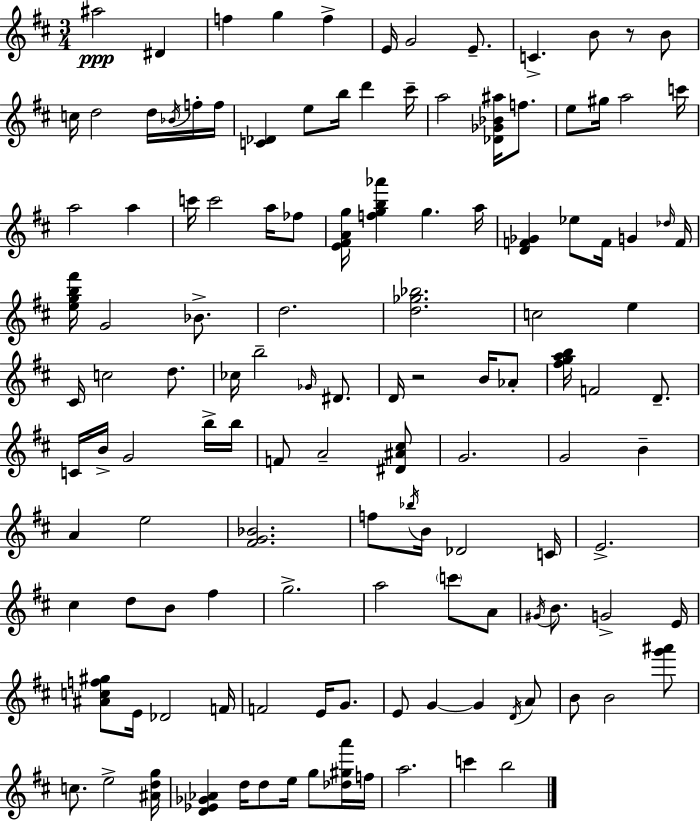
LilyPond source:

{
  \clef treble
  \numericTimeSignature
  \time 3/4
  \key d \major
  ais''2\ppp dis'4 | f''4 g''4 f''4-> | e'16 g'2 e'8.-- | c'4.-> b'8 r8 b'8 | \break c''16 d''2 d''16 \acciaccatura { bes'16 } f''16-. f''16 | <c' des'>4 e''8 b''16 d'''4 cis'''16-- | a''2 <des' ges' bes' ais''>16 f''8. | e''8 gis''16 a''2 c'''16 | \break a''2 a''4 | c'''16 c'''2 a''16 fes''8 | <e' fis' a' g''>16 <f'' g'' b'' aes'''>4 g''4. a''16 | <d' f' ges'>4 ees''8 f'16 g'4 \grace { des''16 } f'16 | \break <e'' g'' b'' fis'''>16 g'2 bes'8.-> | d''2. | <d'' ges'' bes''>2. | c''2 e''4 | \break cis'16 c''2 d''8. | ces''16 b''2-- \grace { ges'16 } dis'8. | d'16 r2 b'16 aes'8-. | <fis'' g'' a'' b''>16 f'2 d'8.-- | \break c'16 b'16-> g'2 b''16-> b''16 | f'8 a'2-- <dis' ais' cis''>8 | g'2. | g'2 b'4-- | \break a'4 e''2 | <fis' g' bes'>2. | f''8 \acciaccatura { bes''16 } b'16 des'2 c'16 | e'2.-> | \break cis''4 d''8 b'8 fis''4 | g''2.-> | a''2 \parenthesize c'''8 a'8 | \acciaccatura { gis'16 } b'8. g'2-> e'16 | \break <ais' c'' f'' gis''>8 e'16 des'2 f'16 | f'2 e'16 g'8. | e'8 g'4~ g'4 \acciaccatura { d'16 } a'8 | b'8 b'2 <g''' ais'''>8 | \break c''8. e''2-> <ais' d'' g''>16 | <d' ees' ges' aes'>4 d''16 d''8 e''16 g''8 <des'' gis'' a'''>16 f''16 | a''2. | c'''4 b''2 | \break \bar "|."
}